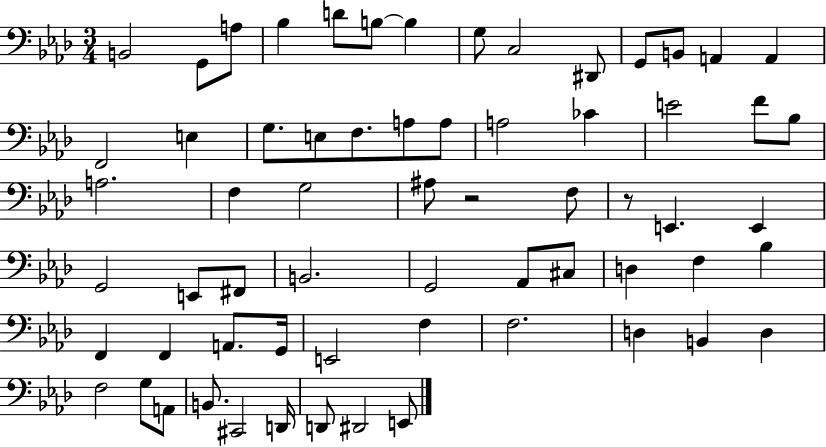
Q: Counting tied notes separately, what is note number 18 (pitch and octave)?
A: E3